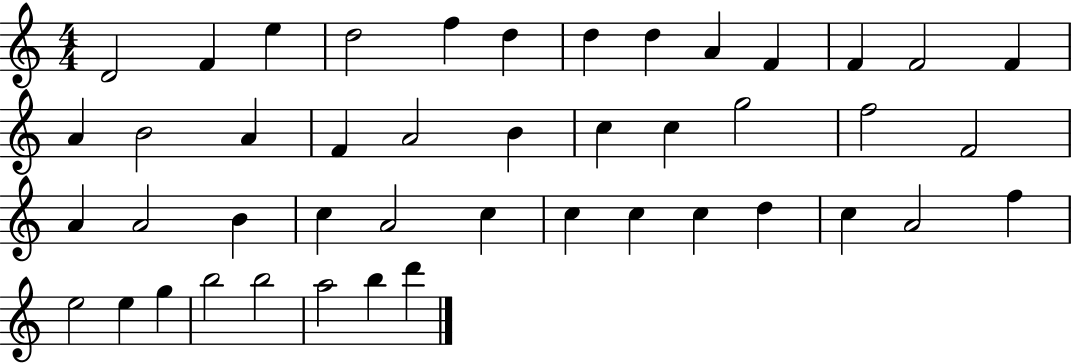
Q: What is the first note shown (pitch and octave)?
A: D4